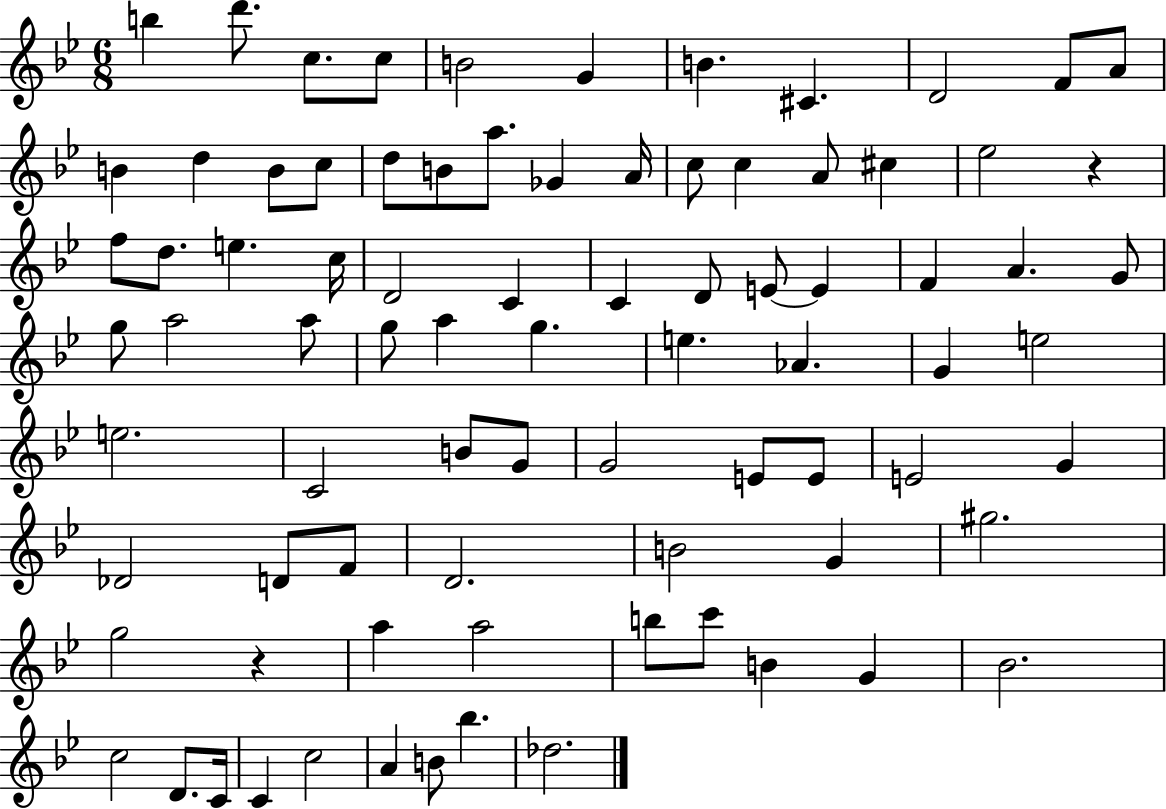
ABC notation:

X:1
T:
M:6/8
L:1/8
K:Bb
=b2 d'3/2 c3/2 c | =B4 G2 | =B3 ^C3 | D4 F A |
=B2 d2 =B c | d =B a3/2 _G2 A/2 | c c2 A ^c2 | e4 z2 |
f d3/2 =e3 c/2 | D4 C2 | C2 D =E- =E2 | F2 A3 G |
g a4 a | g a2 g3 | =e3 _A3 | G2 =e4 |
=e6 | C4 =B G | G4 =E =E | =E4 G2 |
_D4 =D F | D6 | =B4 G2 | ^g6 |
g4 z2 | a2 a4 | =b c' =B2 G2 | B6 |
c4 D3/2 C/2 | C2 c4 | A2 =B _b3 | _d6 |]